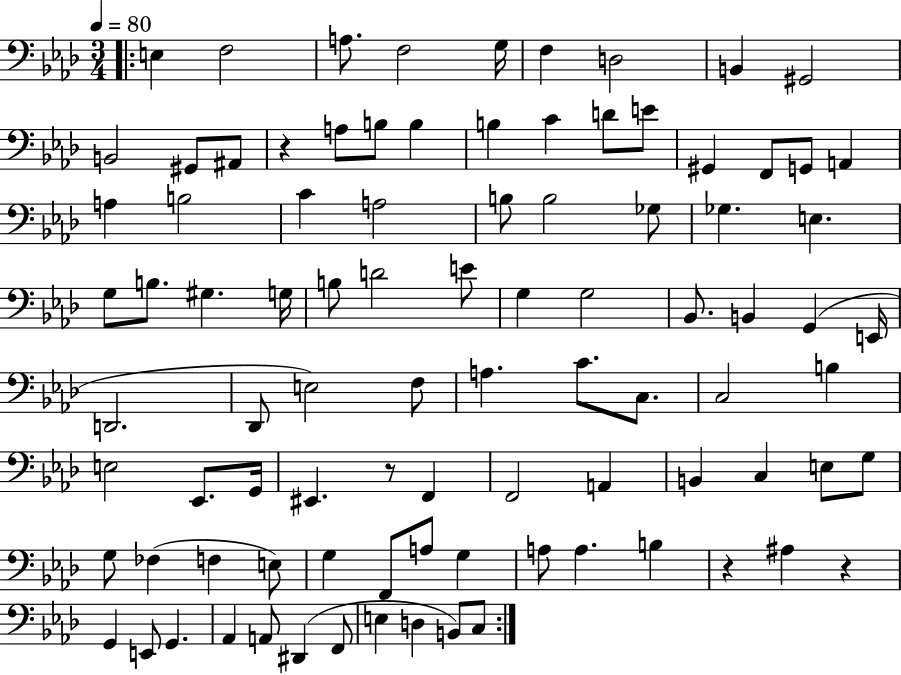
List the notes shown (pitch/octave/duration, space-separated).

E3/q F3/h A3/e. F3/h G3/s F3/q D3/h B2/q G#2/h B2/h G#2/e A#2/e R/q A3/e B3/e B3/q B3/q C4/q D4/e E4/e G#2/q F2/e G2/e A2/q A3/q B3/h C4/q A3/h B3/e B3/h Gb3/e Gb3/q. E3/q. G3/e B3/e. G#3/q. G3/s B3/e D4/h E4/e G3/q G3/h Bb2/e. B2/q G2/q E2/s D2/h. Db2/e E3/h F3/e A3/q. C4/e. C3/e. C3/h B3/q E3/h Eb2/e. G2/s E#2/q. R/e F2/q F2/h A2/q B2/q C3/q E3/e G3/e G3/e Fb3/q F3/q E3/e G3/q F2/e A3/e G3/q A3/e A3/q. B3/q R/q A#3/q R/q G2/q E2/e G2/q. Ab2/q A2/e D#2/q F2/e E3/q D3/q B2/e C3/e